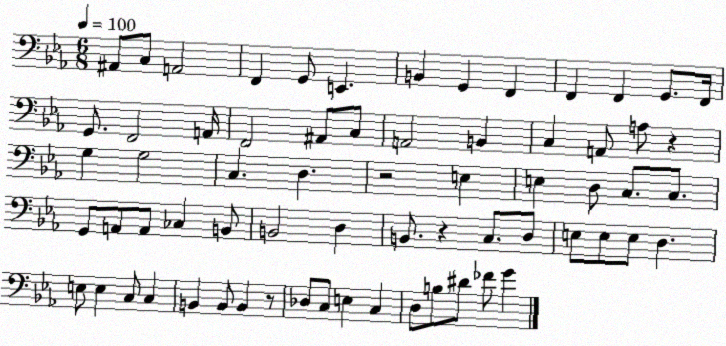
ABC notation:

X:1
T:
M:6/8
L:1/8
Q:1/4=100
K:Eb clef=bass
^A,, C, =A,,4 | F,,2 G,, =E,,3 | =B,,2 G,,2 F,,2 | F,,2 F,,2 G,,3/2 F,,/2 |
G,,3/2 F,,4 =A,,/2 | F,,4 ^A,, C, | =A,,4 =B,,2 | C,2 =A,, =A, z2 |
G,2 G,4 | C,3 D,3 | z4 =E,2 | =E,2 D, C,3/2 C,3/2 |
G,, =A,, =A,, _C,2 =B,, | =B,,4 D,2 | =B,,3/2 z2 C,3/2 D, | =E, =E, =E, D,3 |
=E, =E,2 C, C,2 | =B,,2 =B,, =B,,2 z | _D, C, =E,2 C,2 | D, =B, ^D _F G2 |]